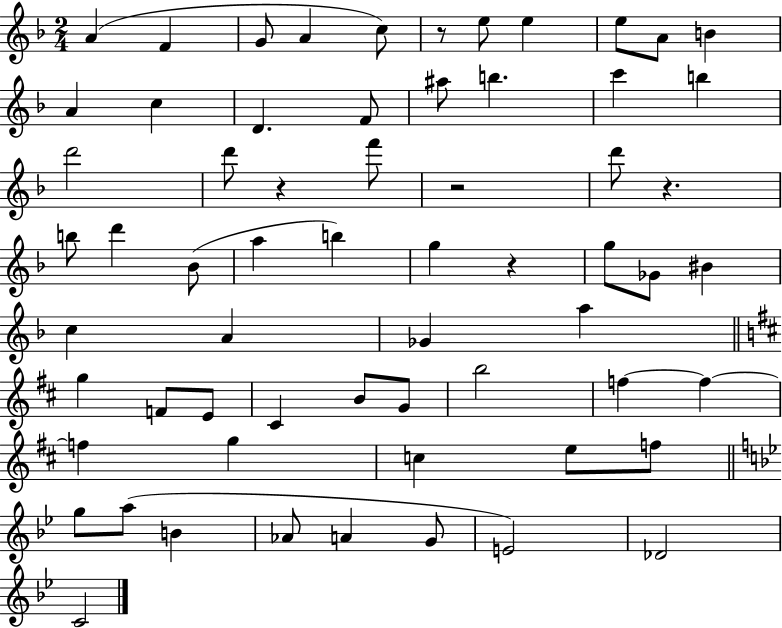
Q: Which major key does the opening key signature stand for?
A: F major